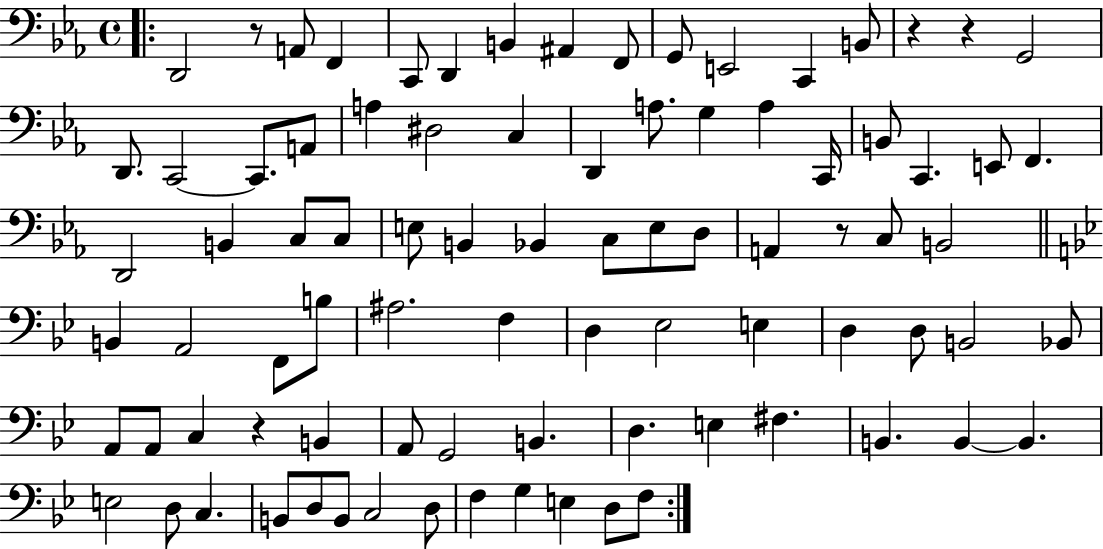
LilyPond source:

{
  \clef bass
  \time 4/4
  \defaultTimeSignature
  \key ees \major
  \repeat volta 2 { \bar ".|:" d,2 r8 a,8 f,4 | c,8 d,4 b,4 ais,4 f,8 | g,8 e,2 c,4 b,8 | r4 r4 g,2 | \break d,8. c,2~ c,8. a,8 | a4 dis2 c4 | d,4 a8. g4 a4 c,16 | b,8 c,4. e,8 f,4. | \break d,2 b,4 c8 c8 | e8 b,4 bes,4 c8 e8 d8 | a,4 r8 c8 b,2 | \bar "||" \break \key bes \major b,4 a,2 f,8 b8 | ais2. f4 | d4 ees2 e4 | d4 d8 b,2 bes,8 | \break a,8 a,8 c4 r4 b,4 | a,8 g,2 b,4. | d4. e4 fis4. | b,4. b,4~ b,4. | \break e2 d8 c4. | b,8 d8 b,8 c2 d8 | f4 g4 e4 d8 f8 | }
}